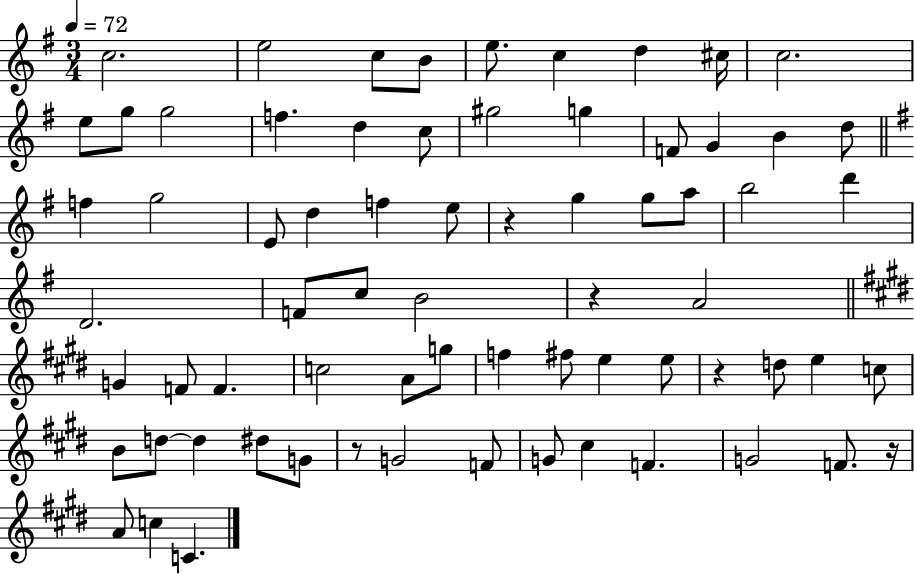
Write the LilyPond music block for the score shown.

{
  \clef treble
  \numericTimeSignature
  \time 3/4
  \key g \major
  \tempo 4 = 72
  c''2. | e''2 c''8 b'8 | e''8. c''4 d''4 cis''16 | c''2. | \break e''8 g''8 g''2 | f''4. d''4 c''8 | gis''2 g''4 | f'8 g'4 b'4 d''8 | \break \bar "||" \break \key e \minor f''4 g''2 | e'8 d''4 f''4 e''8 | r4 g''4 g''8 a''8 | b''2 d'''4 | \break d'2. | f'8 c''8 b'2 | r4 a'2 | \bar "||" \break \key e \major g'4 f'8 f'4. | c''2 a'8 g''8 | f''4 fis''8 e''4 e''8 | r4 d''8 e''4 c''8 | \break b'8 d''8~ d''4 dis''8 g'8 | r8 g'2 f'8 | g'8 cis''4 f'4. | g'2 f'8. r16 | \break a'8 c''4 c'4. | \bar "|."
}